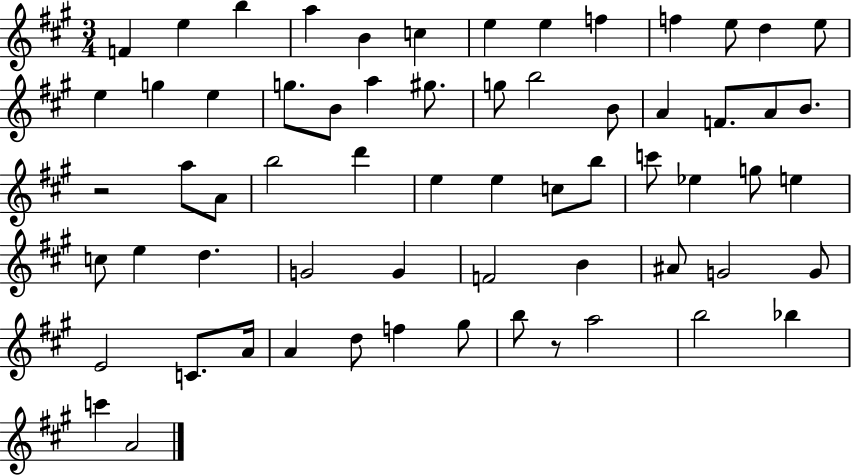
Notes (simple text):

F4/q E5/q B5/q A5/q B4/q C5/q E5/q E5/q F5/q F5/q E5/e D5/q E5/e E5/q G5/q E5/q G5/e. B4/e A5/q G#5/e. G5/e B5/h B4/e A4/q F4/e. A4/e B4/e. R/h A5/e A4/e B5/h D6/q E5/q E5/q C5/e B5/e C6/e Eb5/q G5/e E5/q C5/e E5/q D5/q. G4/h G4/q F4/h B4/q A#4/e G4/h G4/e E4/h C4/e. A4/s A4/q D5/e F5/q G#5/e B5/e R/e A5/h B5/h Bb5/q C6/q A4/h